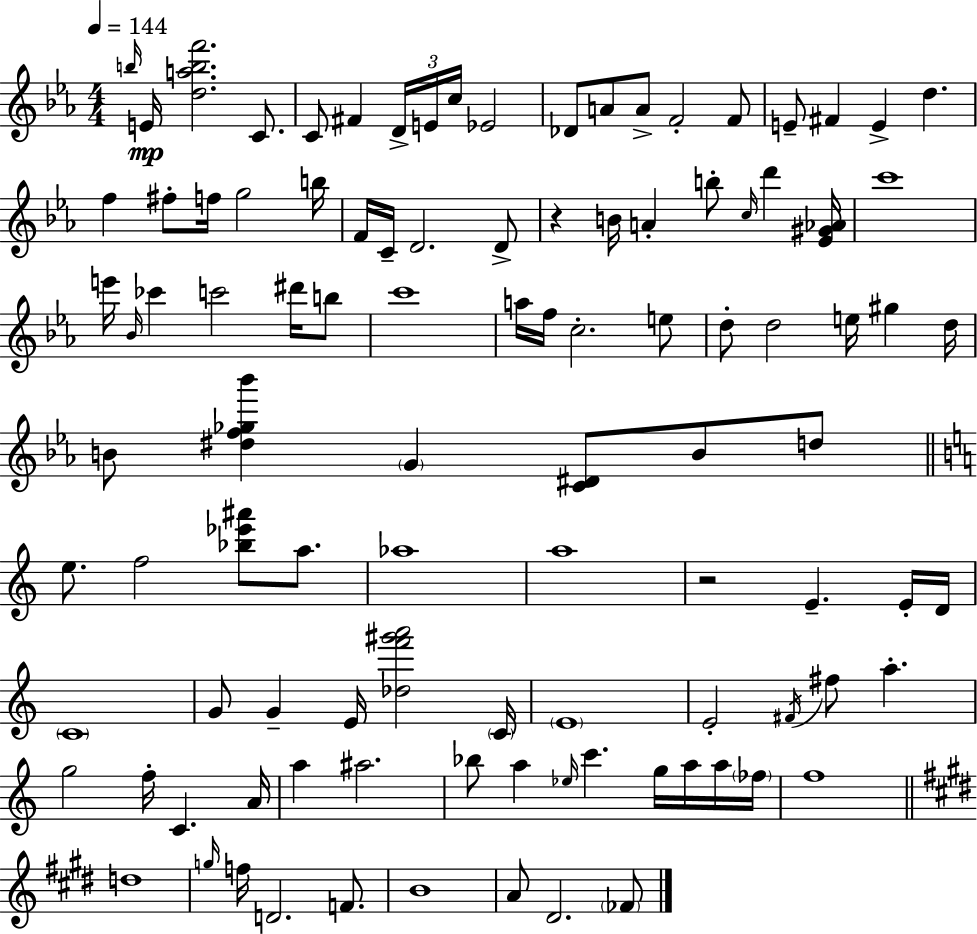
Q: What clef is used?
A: treble